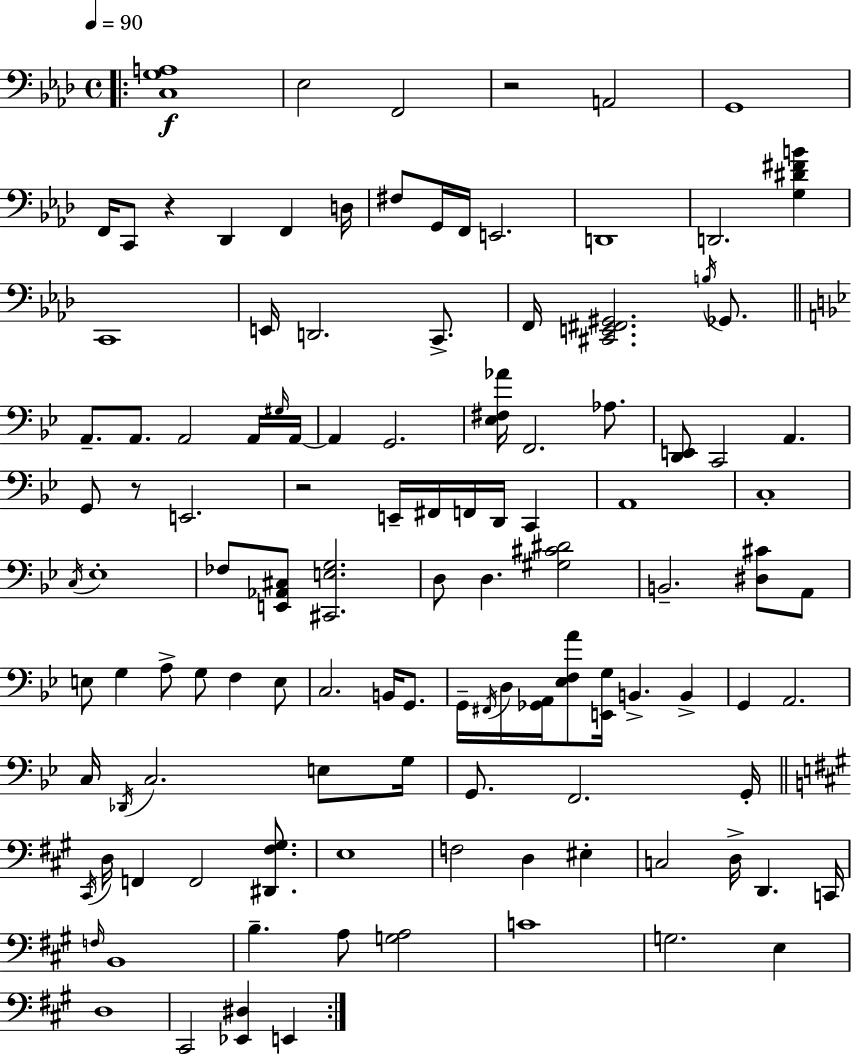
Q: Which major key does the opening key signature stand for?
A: Ab major